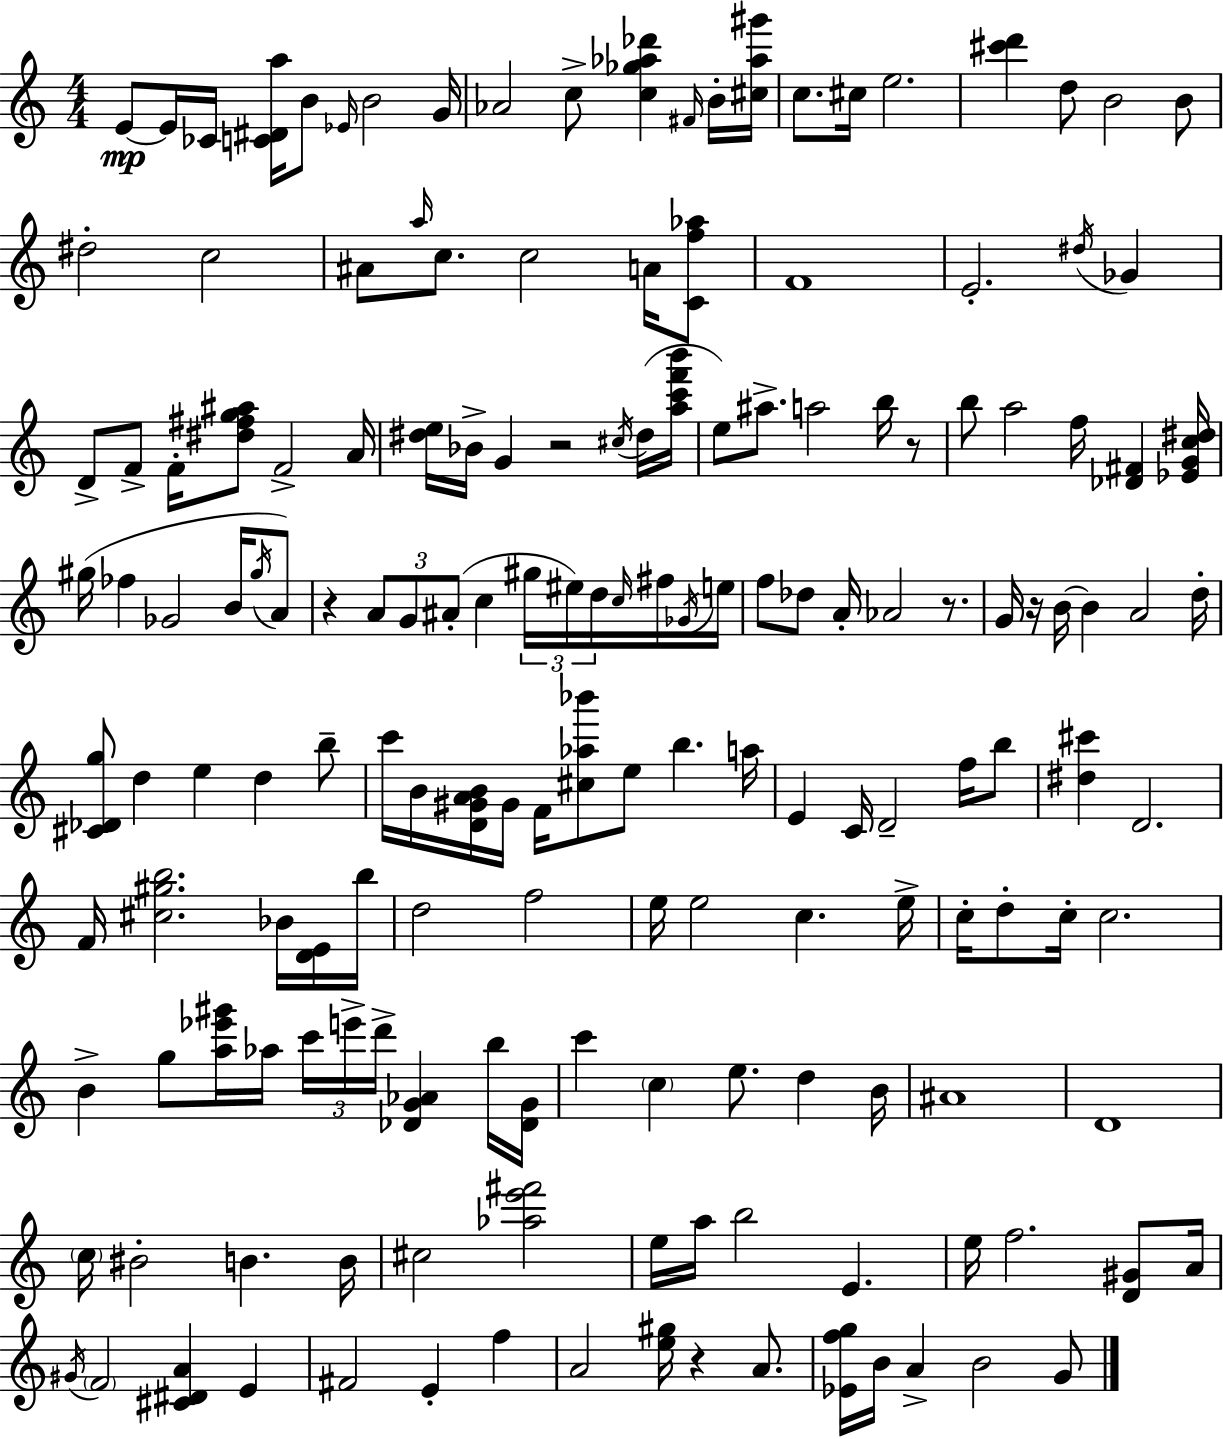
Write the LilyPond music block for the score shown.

{
  \clef treble
  \numericTimeSignature
  \time 4/4
  \key a \minor
  e'8~\mp e'16 ces'16 <c' dis' a''>16 b'8 \grace { ees'16 } b'2 g'16 | aes'2 c''8-> <c'' ges'' aes'' des'''>4 \grace { fis'16 } b'16-. <cis'' aes'' gis'''>16 | c''8. cis''16 e''2. | <cis''' d'''>4 d''8 b'2 b'8 | \break dis''2-. c''2 | ais'8 \grace { a''16 } c''8. c''2 a'16 <c' f'' aes''>8 | f'1 | e'2.-. \acciaccatura { dis''16 } ges'4 | \break d'8-> f'8-> f'16-. <dis'' fis'' g'' ais''>8 f'2-> a'16 | <dis'' e''>16 bes'16-> g'4 r2 \acciaccatura { cis''16 }( dis''16 <a'' c''' f''' b'''>16 | e''8) ais''8.-> a''2 b''16 r8 | b''8 a''2 f''16 <des' fis'>4 <ees' g' c'' dis''>16 | \break gis''16( fes''4 ges'2 b'16 \acciaccatura { gis''16 } a'8) | r4 \tuplet 3/2 { a'8 g'8 ais'8-.( } c''4 \tuplet 3/2 { gis''16 eis''16) d''16 } \grace { c''16 } fis''16 \acciaccatura { ges'16 } e''16 | f''8 des''8 a'16-. aes'2 r8. | g'16 r16 b'16~ b'4 a'2 d''16-. | \break <cis' des' g''>8 d''4 e''4 d''4 b''8-- | c'''16 b'16 <d' gis' a' b'>16 gis'16 f'16 <cis'' aes'' bes'''>8 e''8 b''4. a''16 | e'4 c'16 d'2-- f''16 b''8 | <dis'' cis'''>4 d'2. | \break f'16 <cis'' gis'' b''>2. bes'16 <d' e'>16 b''16 | d''2 f''2 | e''16 e''2 c''4. e''16-> | c''16-. d''8-. c''16-. c''2. | \break b'4-> g''8 <a'' ees''' gis'''>16 aes''16 \tuplet 3/2 { c'''16 e'''16-> d'''16-> } <des' g' aes'>4 b''16 <des' g'>16 | c'''4 \parenthesize c''4 e''8. d''4 b'16 | ais'1 | d'1 | \break \parenthesize c''16 bis'2-. b'4. b'16 | cis''2 <aes'' e''' fis'''>2 | e''16 a''16 b''2 e'4. | e''16 f''2. <d' gis'>8 a'16 | \break \acciaccatura { gis'16 } \parenthesize f'2 <cis' dis' a'>4 e'4 | fis'2 e'4-. f''4 | a'2 <e'' gis''>16 r4 a'8. | <ees' f'' g''>16 b'16 a'4-> b'2 g'8 | \break \bar "|."
}